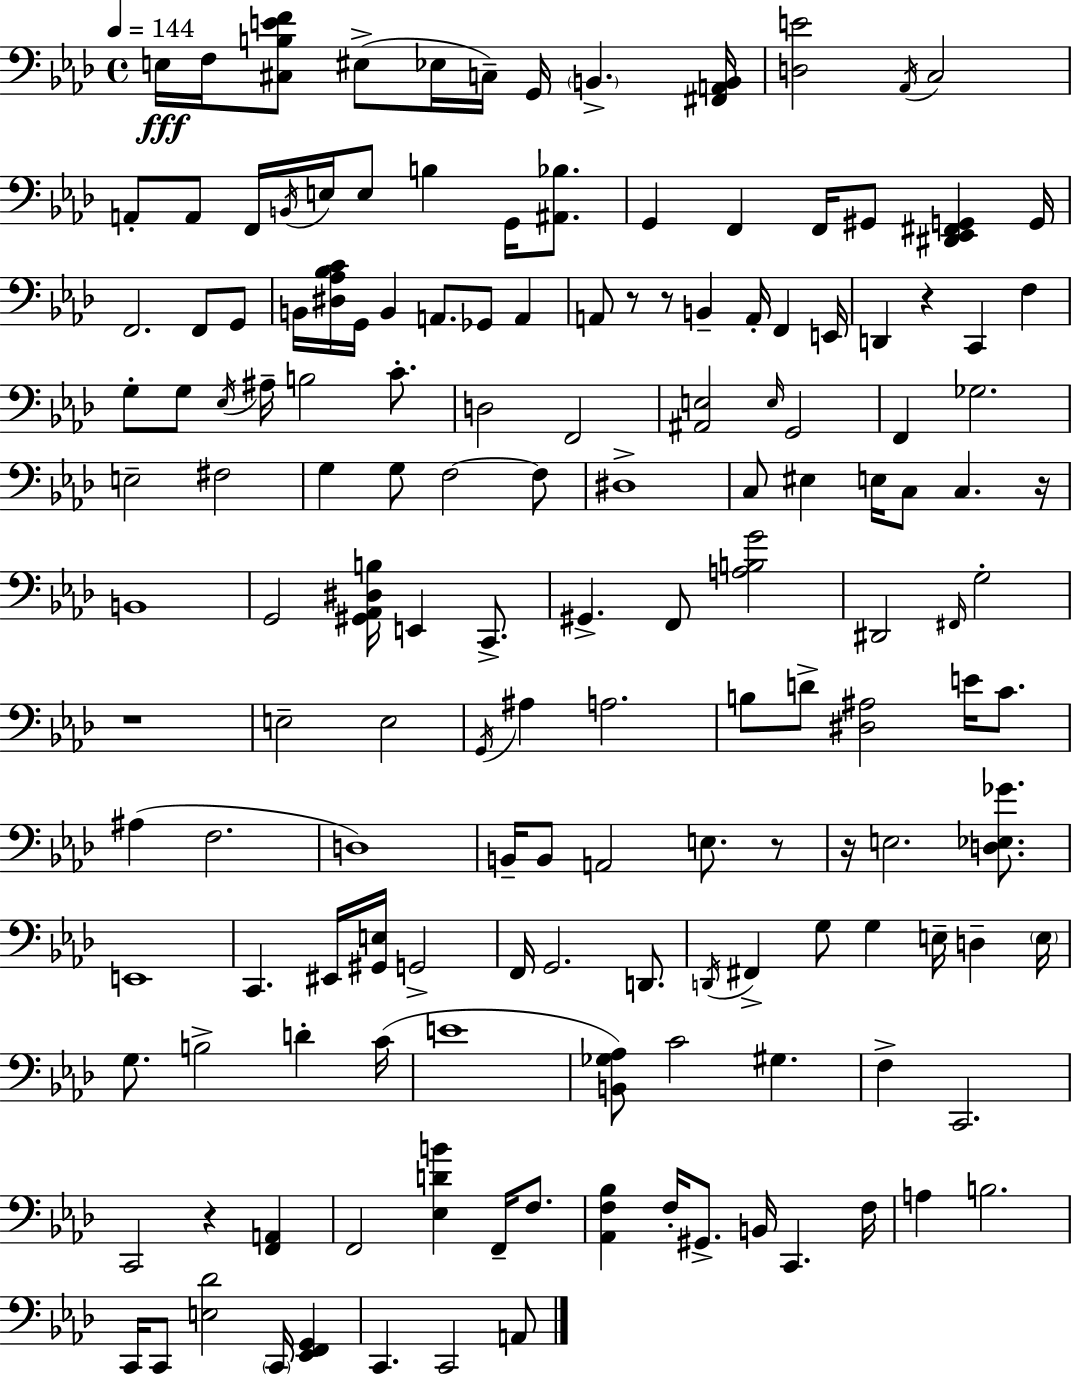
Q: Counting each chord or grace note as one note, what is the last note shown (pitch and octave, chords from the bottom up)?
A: A2